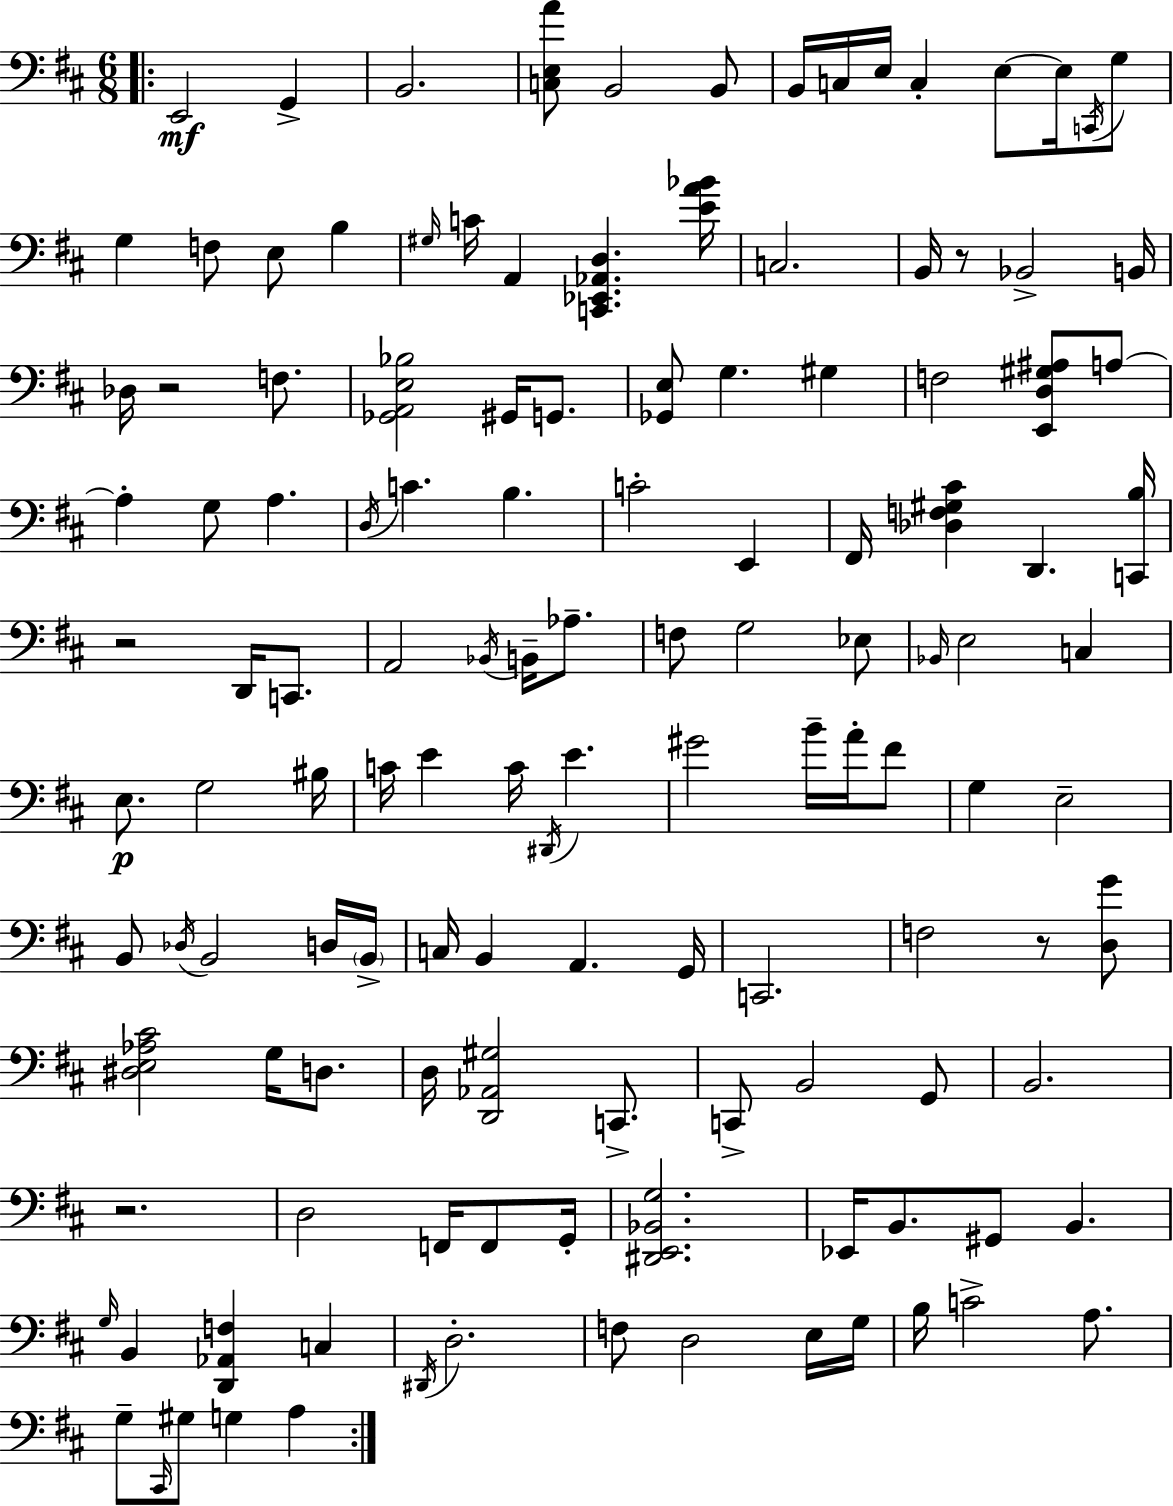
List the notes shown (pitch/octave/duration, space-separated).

E2/h G2/q B2/h. [C3,E3,A4]/e B2/h B2/e B2/s C3/s E3/s C3/q E3/e E3/s {C2/s} G3/e G3/q F3/e E3/e B3/q {G#3/s} C4/s A2/q [C2,Eb2,Ab2,D3]/q. [E4,A4,Bb4]/s C3/h. B2/s R/e Bb2/h B2/s Db3/s R/h F3/e. [Gb2,A2,E3,Bb3]/h G#2/s G2/e. [Gb2,E3]/e G3/q. G#3/q F3/h [E2,D3,G#3,A#3]/e A3/e A3/q G3/e A3/q. {D3/s} C4/q. B3/q. C4/h E2/q F#2/s [Db3,F3,G#3,C#4]/q D2/q. [C2,B3]/s R/h D2/s C2/e. A2/h {Bb2/s} B2/s Ab3/e. F3/e G3/h Eb3/e {Bb2/s} E3/h C3/q E3/e. G3/h B#3/s C4/s E4/q C4/s {D#2/s} E4/q. G#4/h B4/s A4/s F#4/e G3/q E3/h B2/e {Db3/s} B2/h D3/s B2/s C3/s B2/q A2/q. G2/s C2/h. F3/h R/e [D3,G4]/e [D#3,E3,Ab3,C#4]/h G3/s D3/e. D3/s [D2,Ab2,G#3]/h C2/e. C2/e B2/h G2/e B2/h. R/h. D3/h F2/s F2/e G2/s [D#2,E2,Bb2,G3]/h. Eb2/s B2/e. G#2/e B2/q. {G3/s} B2/q [D2,Ab2,F3]/q C3/q {D#2/s} D3/h. F3/e D3/h E3/s G3/s B3/s C4/h A3/e. G3/e {C#2/s} G#3/e G3/q A3/q